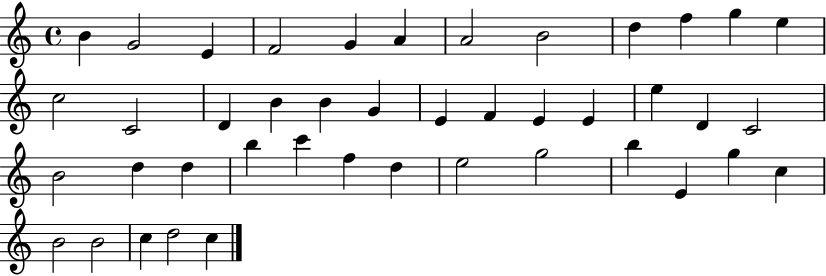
{
  \clef treble
  \time 4/4
  \defaultTimeSignature
  \key c \major
  b'4 g'2 e'4 | f'2 g'4 a'4 | a'2 b'2 | d''4 f''4 g''4 e''4 | \break c''2 c'2 | d'4 b'4 b'4 g'4 | e'4 f'4 e'4 e'4 | e''4 d'4 c'2 | \break b'2 d''4 d''4 | b''4 c'''4 f''4 d''4 | e''2 g''2 | b''4 e'4 g''4 c''4 | \break b'2 b'2 | c''4 d''2 c''4 | \bar "|."
}